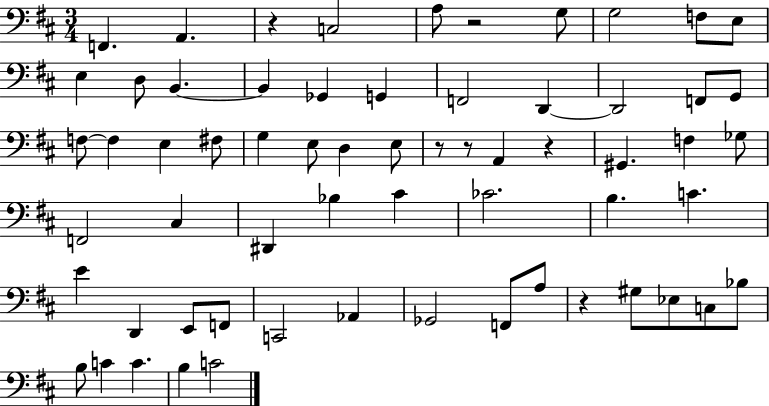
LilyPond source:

{
  \clef bass
  \numericTimeSignature
  \time 3/4
  \key d \major
  f,4. a,4. | r4 c2 | a8 r2 g8 | g2 f8 e8 | \break e4 d8 b,4.~ | b,4 ges,4 g,4 | f,2 d,4~ | d,2 f,8 g,8 | \break f8~ f4 e4 fis8 | g4 e8 d4 e8 | r8 r8 a,4 r4 | gis,4. f4 ges8 | \break f,2 cis4 | dis,4 bes4 cis'4 | ces'2. | b4. c'4. | \break e'4 d,4 e,8 f,8 | c,2 aes,4 | ges,2 f,8 a8 | r4 gis8 ees8 c8 bes8 | \break b8 c'4 c'4. | b4 c'2 | \bar "|."
}